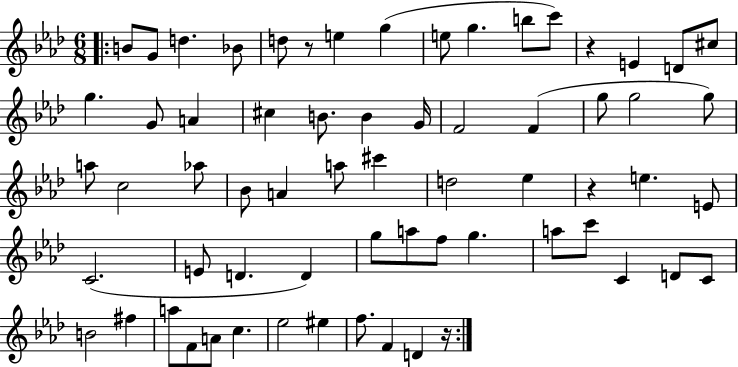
X:1
T:
M:6/8
L:1/8
K:Ab
|: =B G =d3 _B | =d z =e2 (g2 | =e g3 =b c') | z2 =E2 =D ^c |
g3 G =A2 | ^c2 =B3/2 =B2 G/2 | F4 (F2 | g g4 g) |
=a c4 _a | B =A2 =a ^c'2 | =d4 e2 | z2 =e3 =E |
(C6 | =E =D3 =D2) | g =a f g3 | =a c' C2 =D C |
=B4 ^f2 | =a F =A c3 | e4 ^e2 | f3/2 F2 =D2 z/2 :|